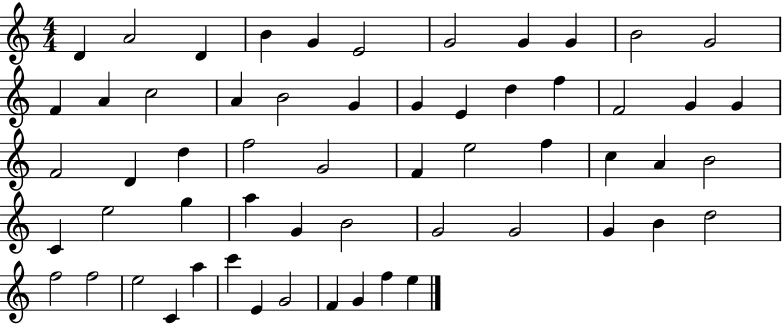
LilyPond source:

{
  \clef treble
  \numericTimeSignature
  \time 4/4
  \key c \major
  d'4 a'2 d'4 | b'4 g'4 e'2 | g'2 g'4 g'4 | b'2 g'2 | \break f'4 a'4 c''2 | a'4 b'2 g'4 | g'4 e'4 d''4 f''4 | f'2 g'4 g'4 | \break f'2 d'4 d''4 | f''2 g'2 | f'4 e''2 f''4 | c''4 a'4 b'2 | \break c'4 e''2 g''4 | a''4 g'4 b'2 | g'2 g'2 | g'4 b'4 d''2 | \break f''2 f''2 | e''2 c'4 a''4 | c'''4 e'4 g'2 | f'4 g'4 f''4 e''4 | \break \bar "|."
}